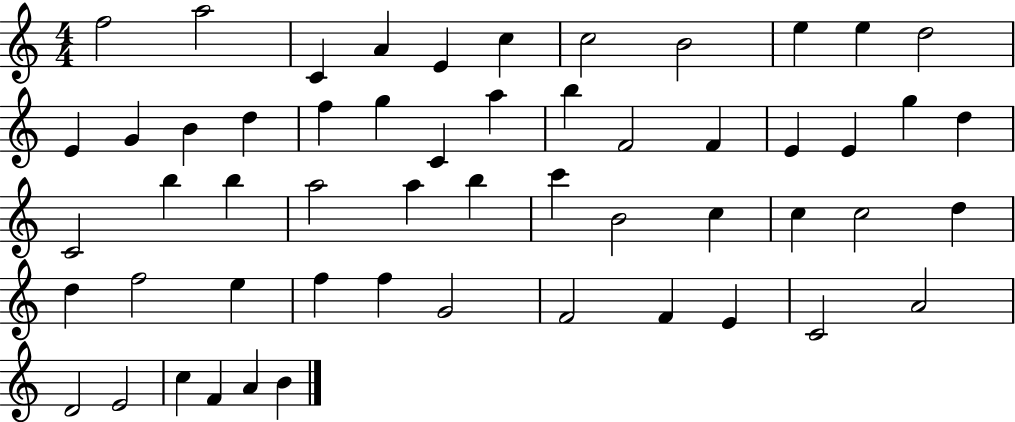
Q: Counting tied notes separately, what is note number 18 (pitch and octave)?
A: C4